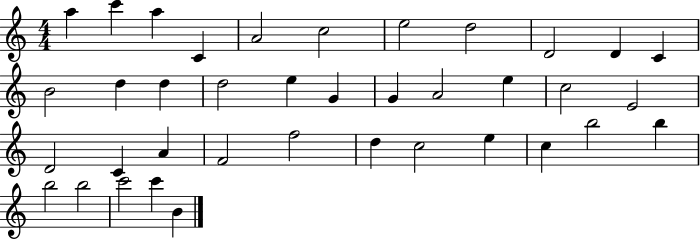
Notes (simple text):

A5/q C6/q A5/q C4/q A4/h C5/h E5/h D5/h D4/h D4/q C4/q B4/h D5/q D5/q D5/h E5/q G4/q G4/q A4/h E5/q C5/h E4/h D4/h C4/q A4/q F4/h F5/h D5/q C5/h E5/q C5/q B5/h B5/q B5/h B5/h C6/h C6/q B4/q